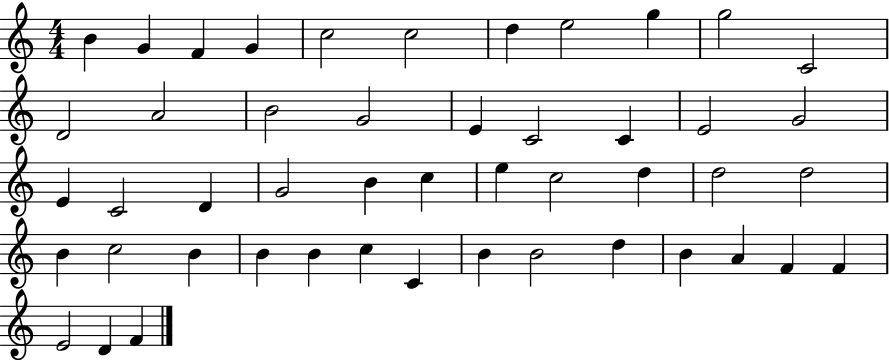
{
  \clef treble
  \numericTimeSignature
  \time 4/4
  \key c \major
  b'4 g'4 f'4 g'4 | c''2 c''2 | d''4 e''2 g''4 | g''2 c'2 | \break d'2 a'2 | b'2 g'2 | e'4 c'2 c'4 | e'2 g'2 | \break e'4 c'2 d'4 | g'2 b'4 c''4 | e''4 c''2 d''4 | d''2 d''2 | \break b'4 c''2 b'4 | b'4 b'4 c''4 c'4 | b'4 b'2 d''4 | b'4 a'4 f'4 f'4 | \break e'2 d'4 f'4 | \bar "|."
}